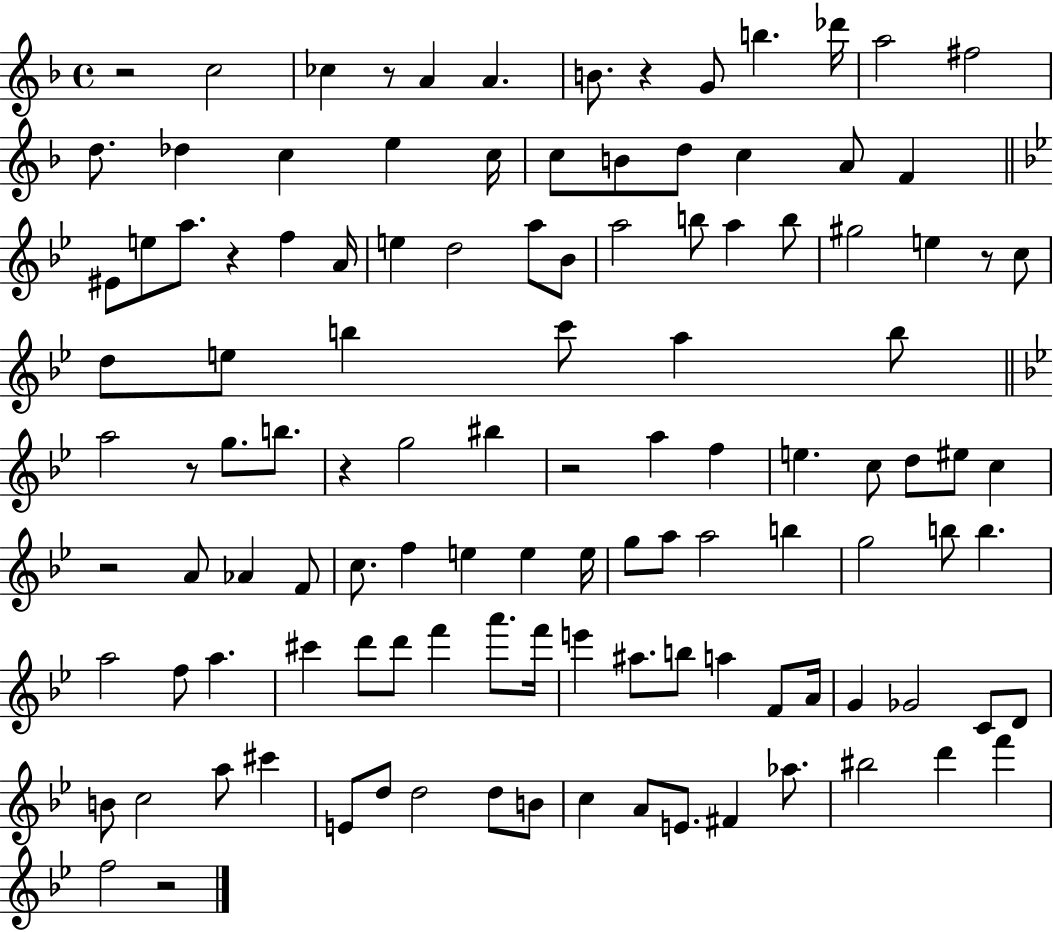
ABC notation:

X:1
T:
M:C
L:1/8
K:F
z4 c4 | _c2 z A2 A3 | =B3/2 z2 G =b3 _d'/2 | a4 ^f4 |
d3/2 _d2 c2 e2 c/2 | c =B d c2 A F2 ||
K:Gm
^E =e a3/2 z2 f2 A/2 | =e2 d4 a B | a4 =b a2 =b | ^g4 =e2 z c |
d =e =b2 c' a2 =b ||
K:Gm
a4 z g3/2 =b3/2 | z2 g4 ^b2 | z4 a2 f2 | =e3 c d ^e c2 |
z4 A _A2 F | c3/2 f2 =e2 =e2 =e/2 | g a a4 =b2 | g4 =b =b3 |
a4 f a3 | ^c'2 d' d' f'2 a'3/2 f'/2 | =e'2 ^a3/2 =b =a2 F =A/2 | G2 _G4 C D |
=B c4 a ^c'2 | =E d d4 d =B | c2 A =E3/2 ^F2 _a3/2 | ^b4 d'2 f'2 |
f4 z4 |]